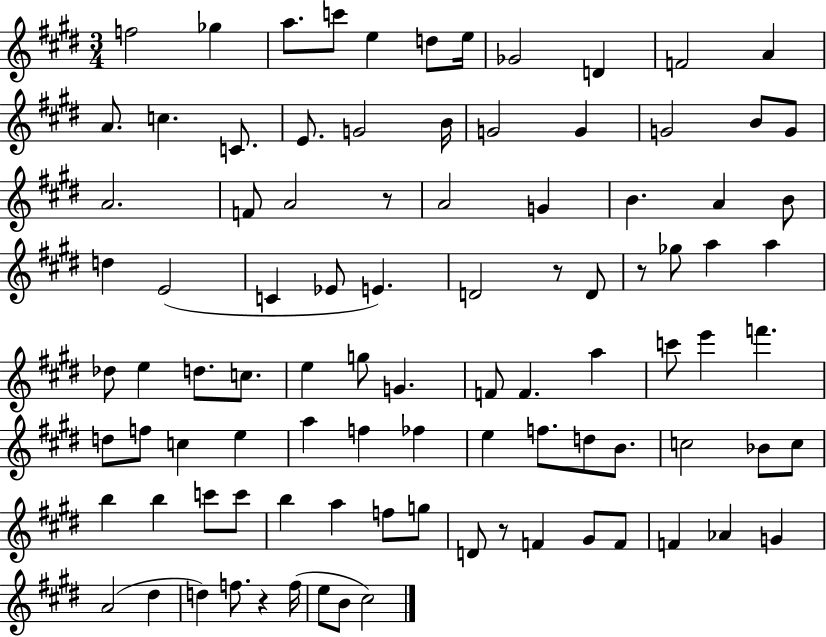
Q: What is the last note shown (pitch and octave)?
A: C#5